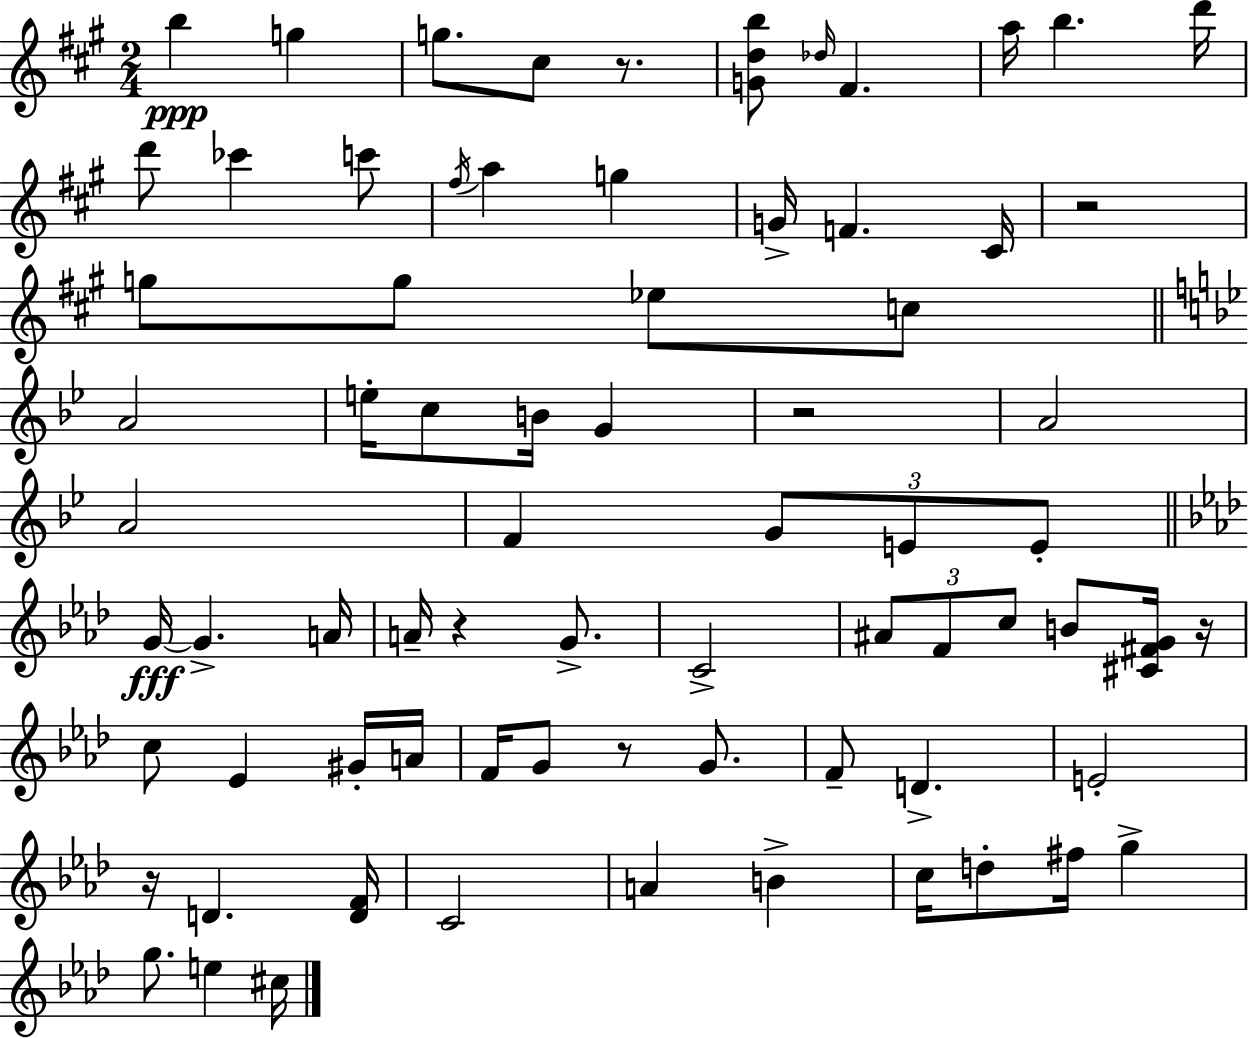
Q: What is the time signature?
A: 2/4